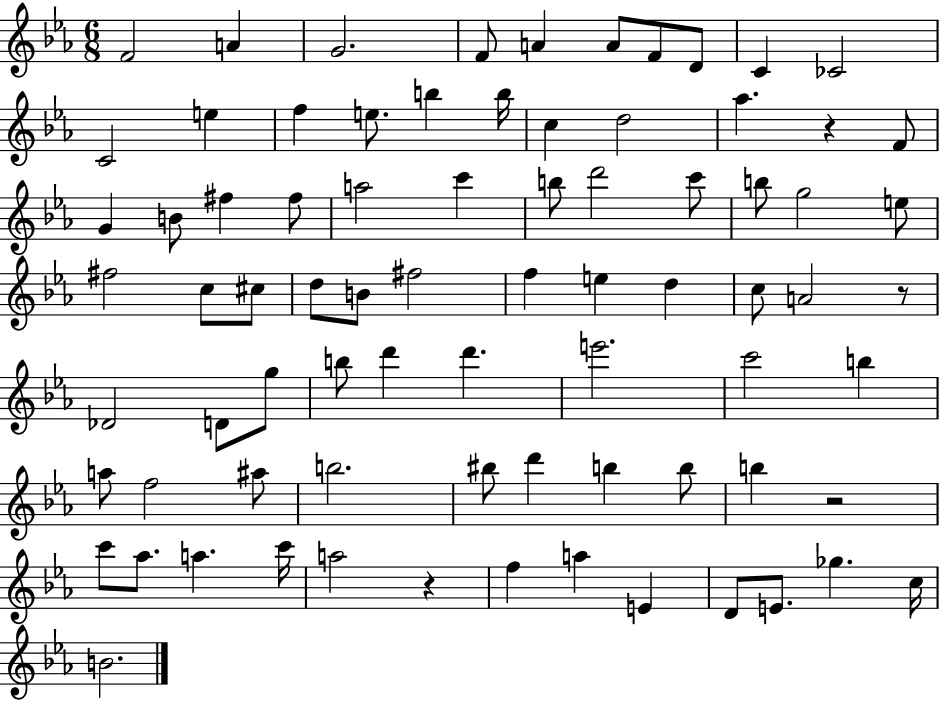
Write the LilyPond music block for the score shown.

{
  \clef treble
  \numericTimeSignature
  \time 6/8
  \key ees \major
  f'2 a'4 | g'2. | f'8 a'4 a'8 f'8 d'8 | c'4 ces'2 | \break c'2 e''4 | f''4 e''8. b''4 b''16 | c''4 d''2 | aes''4. r4 f'8 | \break g'4 b'8 fis''4 fis''8 | a''2 c'''4 | b''8 d'''2 c'''8 | b''8 g''2 e''8 | \break fis''2 c''8 cis''8 | d''8 b'8 fis''2 | f''4 e''4 d''4 | c''8 a'2 r8 | \break des'2 d'8 g''8 | b''8 d'''4 d'''4. | e'''2. | c'''2 b''4 | \break a''8 f''2 ais''8 | b''2. | bis''8 d'''4 b''4 b''8 | b''4 r2 | \break c'''8 aes''8. a''4. c'''16 | a''2 r4 | f''4 a''4 e'4 | d'8 e'8. ges''4. c''16 | \break b'2. | \bar "|."
}